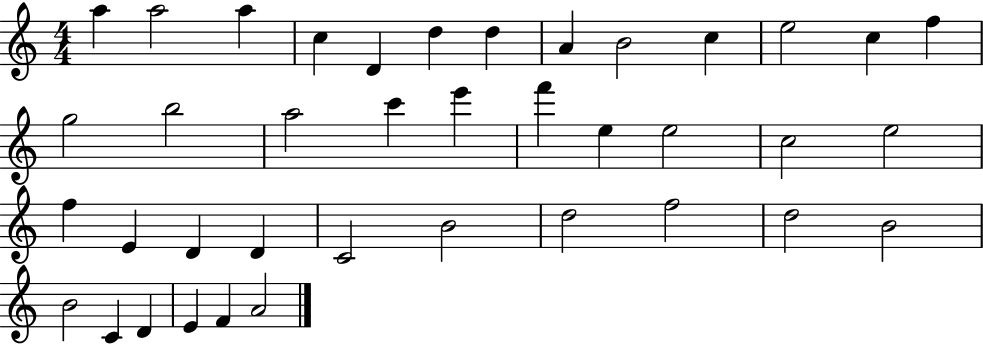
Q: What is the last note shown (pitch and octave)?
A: A4